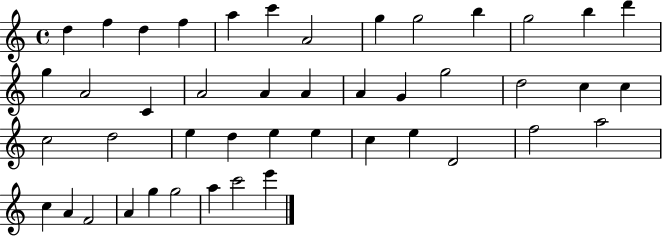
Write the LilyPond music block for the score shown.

{
  \clef treble
  \time 4/4
  \defaultTimeSignature
  \key c \major
  d''4 f''4 d''4 f''4 | a''4 c'''4 a'2 | g''4 g''2 b''4 | g''2 b''4 d'''4 | \break g''4 a'2 c'4 | a'2 a'4 a'4 | a'4 g'4 g''2 | d''2 c''4 c''4 | \break c''2 d''2 | e''4 d''4 e''4 e''4 | c''4 e''4 d'2 | f''2 a''2 | \break c''4 a'4 f'2 | a'4 g''4 g''2 | a''4 c'''2 e'''4 | \bar "|."
}